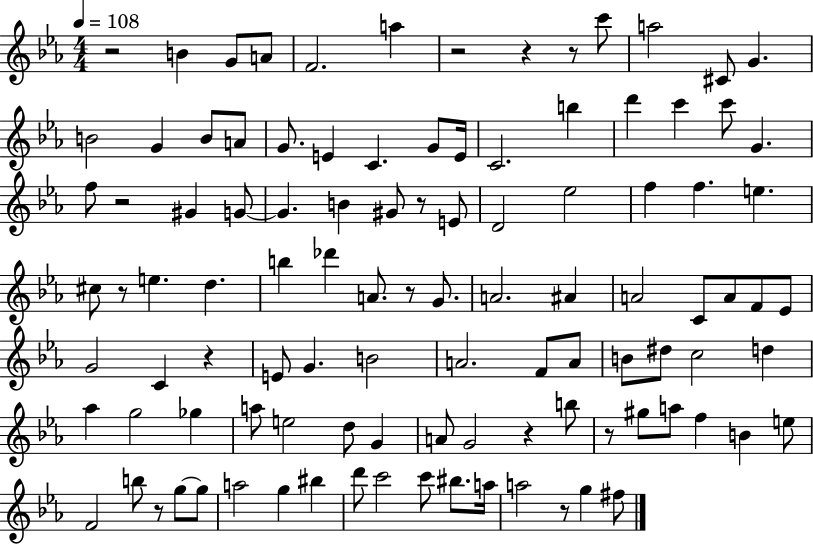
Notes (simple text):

R/h B4/q G4/e A4/e F4/h. A5/q R/h R/q R/e C6/e A5/h C#4/e G4/q. B4/h G4/q B4/e A4/e G4/e. E4/q C4/q. G4/e E4/s C4/h. B5/q D6/q C6/q C6/e G4/q. F5/e R/h G#4/q G4/e G4/q. B4/q G#4/e R/e E4/e D4/h Eb5/h F5/q F5/q. E5/q. C#5/e R/e E5/q. D5/q. B5/q Db6/q A4/e. R/e G4/e. A4/h. A#4/q A4/h C4/e A4/e F4/e Eb4/e G4/h C4/q R/q E4/e G4/q. B4/h A4/h. F4/e A4/e B4/e D#5/e C5/h D5/q Ab5/q G5/h Gb5/q A5/e E5/h D5/e G4/q A4/e G4/h R/q B5/e R/e G#5/e A5/e F5/q B4/q E5/e F4/h B5/e R/e G5/e G5/e A5/h G5/q B#5/q D6/e C6/h C6/e B#5/e. A5/s A5/h R/e G5/q F#5/e